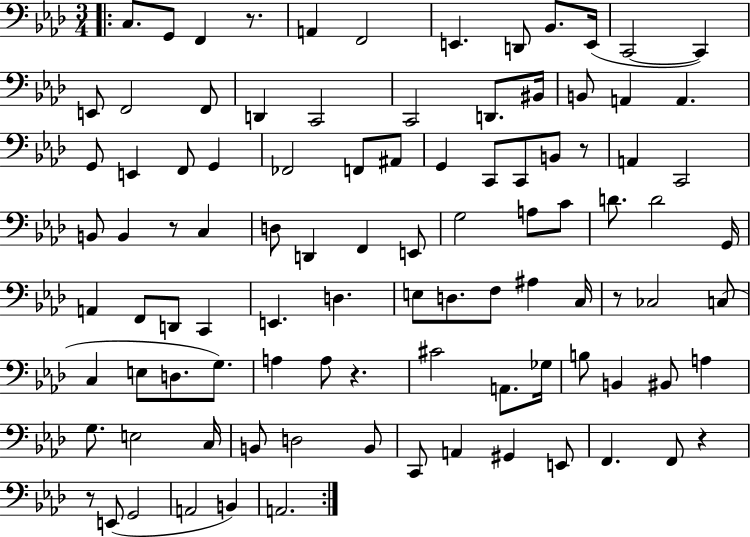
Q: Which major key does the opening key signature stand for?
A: Ab major